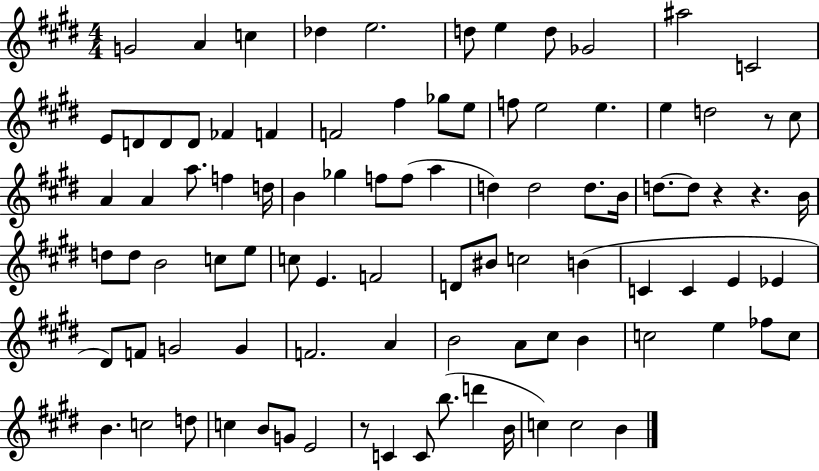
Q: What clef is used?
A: treble